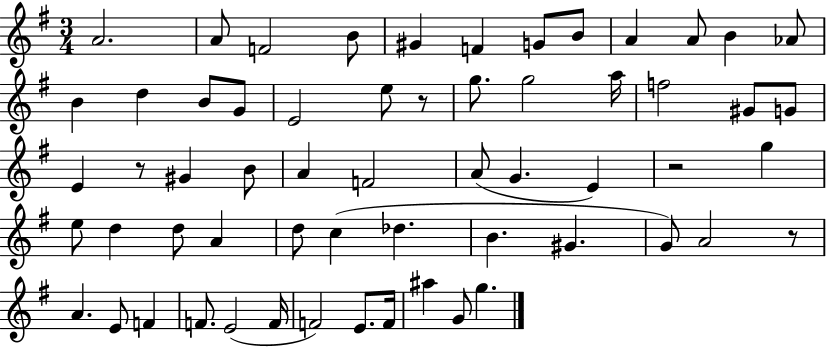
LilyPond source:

{
  \clef treble
  \numericTimeSignature
  \time 3/4
  \key g \major
  a'2. | a'8 f'2 b'8 | gis'4 f'4 g'8 b'8 | a'4 a'8 b'4 aes'8 | \break b'4 d''4 b'8 g'8 | e'2 e''8 r8 | g''8. g''2 a''16 | f''2 gis'8 g'8 | \break e'4 r8 gis'4 b'8 | a'4 f'2 | a'8( g'4. e'4) | r2 g''4 | \break e''8 d''4 d''8 a'4 | d''8 c''4( des''4. | b'4. gis'4. | g'8) a'2 r8 | \break a'4. e'8 f'4 | f'8. e'2( f'16 | f'2) e'8. f'16 | ais''4 g'8 g''4. | \break \bar "|."
}